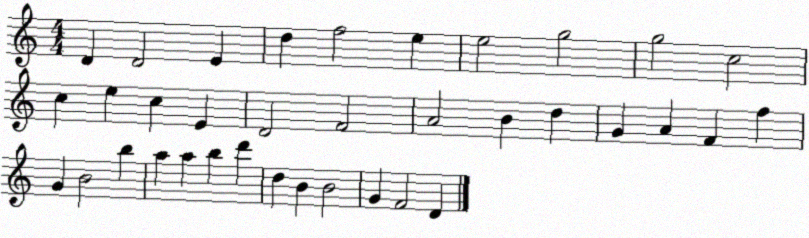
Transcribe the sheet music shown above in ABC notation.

X:1
T:
M:4/4
L:1/8
K:C
D2 D4 E2 | d2 f4 e2 | e4 g4 | g4 c4 |
c2 e2 c2 E2 | D4 F4 | A4 B2 d2 | G2 A2 F2 f2 |
G2 B4 b2 | a2 a2 b2 d'2 | d2 B2 B4 | G2 F4 D2 |]